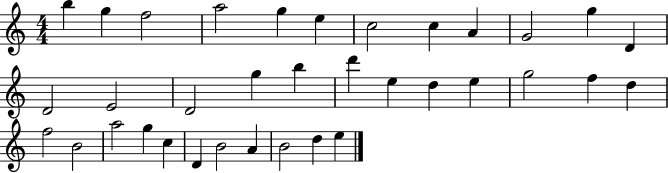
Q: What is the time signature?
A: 4/4